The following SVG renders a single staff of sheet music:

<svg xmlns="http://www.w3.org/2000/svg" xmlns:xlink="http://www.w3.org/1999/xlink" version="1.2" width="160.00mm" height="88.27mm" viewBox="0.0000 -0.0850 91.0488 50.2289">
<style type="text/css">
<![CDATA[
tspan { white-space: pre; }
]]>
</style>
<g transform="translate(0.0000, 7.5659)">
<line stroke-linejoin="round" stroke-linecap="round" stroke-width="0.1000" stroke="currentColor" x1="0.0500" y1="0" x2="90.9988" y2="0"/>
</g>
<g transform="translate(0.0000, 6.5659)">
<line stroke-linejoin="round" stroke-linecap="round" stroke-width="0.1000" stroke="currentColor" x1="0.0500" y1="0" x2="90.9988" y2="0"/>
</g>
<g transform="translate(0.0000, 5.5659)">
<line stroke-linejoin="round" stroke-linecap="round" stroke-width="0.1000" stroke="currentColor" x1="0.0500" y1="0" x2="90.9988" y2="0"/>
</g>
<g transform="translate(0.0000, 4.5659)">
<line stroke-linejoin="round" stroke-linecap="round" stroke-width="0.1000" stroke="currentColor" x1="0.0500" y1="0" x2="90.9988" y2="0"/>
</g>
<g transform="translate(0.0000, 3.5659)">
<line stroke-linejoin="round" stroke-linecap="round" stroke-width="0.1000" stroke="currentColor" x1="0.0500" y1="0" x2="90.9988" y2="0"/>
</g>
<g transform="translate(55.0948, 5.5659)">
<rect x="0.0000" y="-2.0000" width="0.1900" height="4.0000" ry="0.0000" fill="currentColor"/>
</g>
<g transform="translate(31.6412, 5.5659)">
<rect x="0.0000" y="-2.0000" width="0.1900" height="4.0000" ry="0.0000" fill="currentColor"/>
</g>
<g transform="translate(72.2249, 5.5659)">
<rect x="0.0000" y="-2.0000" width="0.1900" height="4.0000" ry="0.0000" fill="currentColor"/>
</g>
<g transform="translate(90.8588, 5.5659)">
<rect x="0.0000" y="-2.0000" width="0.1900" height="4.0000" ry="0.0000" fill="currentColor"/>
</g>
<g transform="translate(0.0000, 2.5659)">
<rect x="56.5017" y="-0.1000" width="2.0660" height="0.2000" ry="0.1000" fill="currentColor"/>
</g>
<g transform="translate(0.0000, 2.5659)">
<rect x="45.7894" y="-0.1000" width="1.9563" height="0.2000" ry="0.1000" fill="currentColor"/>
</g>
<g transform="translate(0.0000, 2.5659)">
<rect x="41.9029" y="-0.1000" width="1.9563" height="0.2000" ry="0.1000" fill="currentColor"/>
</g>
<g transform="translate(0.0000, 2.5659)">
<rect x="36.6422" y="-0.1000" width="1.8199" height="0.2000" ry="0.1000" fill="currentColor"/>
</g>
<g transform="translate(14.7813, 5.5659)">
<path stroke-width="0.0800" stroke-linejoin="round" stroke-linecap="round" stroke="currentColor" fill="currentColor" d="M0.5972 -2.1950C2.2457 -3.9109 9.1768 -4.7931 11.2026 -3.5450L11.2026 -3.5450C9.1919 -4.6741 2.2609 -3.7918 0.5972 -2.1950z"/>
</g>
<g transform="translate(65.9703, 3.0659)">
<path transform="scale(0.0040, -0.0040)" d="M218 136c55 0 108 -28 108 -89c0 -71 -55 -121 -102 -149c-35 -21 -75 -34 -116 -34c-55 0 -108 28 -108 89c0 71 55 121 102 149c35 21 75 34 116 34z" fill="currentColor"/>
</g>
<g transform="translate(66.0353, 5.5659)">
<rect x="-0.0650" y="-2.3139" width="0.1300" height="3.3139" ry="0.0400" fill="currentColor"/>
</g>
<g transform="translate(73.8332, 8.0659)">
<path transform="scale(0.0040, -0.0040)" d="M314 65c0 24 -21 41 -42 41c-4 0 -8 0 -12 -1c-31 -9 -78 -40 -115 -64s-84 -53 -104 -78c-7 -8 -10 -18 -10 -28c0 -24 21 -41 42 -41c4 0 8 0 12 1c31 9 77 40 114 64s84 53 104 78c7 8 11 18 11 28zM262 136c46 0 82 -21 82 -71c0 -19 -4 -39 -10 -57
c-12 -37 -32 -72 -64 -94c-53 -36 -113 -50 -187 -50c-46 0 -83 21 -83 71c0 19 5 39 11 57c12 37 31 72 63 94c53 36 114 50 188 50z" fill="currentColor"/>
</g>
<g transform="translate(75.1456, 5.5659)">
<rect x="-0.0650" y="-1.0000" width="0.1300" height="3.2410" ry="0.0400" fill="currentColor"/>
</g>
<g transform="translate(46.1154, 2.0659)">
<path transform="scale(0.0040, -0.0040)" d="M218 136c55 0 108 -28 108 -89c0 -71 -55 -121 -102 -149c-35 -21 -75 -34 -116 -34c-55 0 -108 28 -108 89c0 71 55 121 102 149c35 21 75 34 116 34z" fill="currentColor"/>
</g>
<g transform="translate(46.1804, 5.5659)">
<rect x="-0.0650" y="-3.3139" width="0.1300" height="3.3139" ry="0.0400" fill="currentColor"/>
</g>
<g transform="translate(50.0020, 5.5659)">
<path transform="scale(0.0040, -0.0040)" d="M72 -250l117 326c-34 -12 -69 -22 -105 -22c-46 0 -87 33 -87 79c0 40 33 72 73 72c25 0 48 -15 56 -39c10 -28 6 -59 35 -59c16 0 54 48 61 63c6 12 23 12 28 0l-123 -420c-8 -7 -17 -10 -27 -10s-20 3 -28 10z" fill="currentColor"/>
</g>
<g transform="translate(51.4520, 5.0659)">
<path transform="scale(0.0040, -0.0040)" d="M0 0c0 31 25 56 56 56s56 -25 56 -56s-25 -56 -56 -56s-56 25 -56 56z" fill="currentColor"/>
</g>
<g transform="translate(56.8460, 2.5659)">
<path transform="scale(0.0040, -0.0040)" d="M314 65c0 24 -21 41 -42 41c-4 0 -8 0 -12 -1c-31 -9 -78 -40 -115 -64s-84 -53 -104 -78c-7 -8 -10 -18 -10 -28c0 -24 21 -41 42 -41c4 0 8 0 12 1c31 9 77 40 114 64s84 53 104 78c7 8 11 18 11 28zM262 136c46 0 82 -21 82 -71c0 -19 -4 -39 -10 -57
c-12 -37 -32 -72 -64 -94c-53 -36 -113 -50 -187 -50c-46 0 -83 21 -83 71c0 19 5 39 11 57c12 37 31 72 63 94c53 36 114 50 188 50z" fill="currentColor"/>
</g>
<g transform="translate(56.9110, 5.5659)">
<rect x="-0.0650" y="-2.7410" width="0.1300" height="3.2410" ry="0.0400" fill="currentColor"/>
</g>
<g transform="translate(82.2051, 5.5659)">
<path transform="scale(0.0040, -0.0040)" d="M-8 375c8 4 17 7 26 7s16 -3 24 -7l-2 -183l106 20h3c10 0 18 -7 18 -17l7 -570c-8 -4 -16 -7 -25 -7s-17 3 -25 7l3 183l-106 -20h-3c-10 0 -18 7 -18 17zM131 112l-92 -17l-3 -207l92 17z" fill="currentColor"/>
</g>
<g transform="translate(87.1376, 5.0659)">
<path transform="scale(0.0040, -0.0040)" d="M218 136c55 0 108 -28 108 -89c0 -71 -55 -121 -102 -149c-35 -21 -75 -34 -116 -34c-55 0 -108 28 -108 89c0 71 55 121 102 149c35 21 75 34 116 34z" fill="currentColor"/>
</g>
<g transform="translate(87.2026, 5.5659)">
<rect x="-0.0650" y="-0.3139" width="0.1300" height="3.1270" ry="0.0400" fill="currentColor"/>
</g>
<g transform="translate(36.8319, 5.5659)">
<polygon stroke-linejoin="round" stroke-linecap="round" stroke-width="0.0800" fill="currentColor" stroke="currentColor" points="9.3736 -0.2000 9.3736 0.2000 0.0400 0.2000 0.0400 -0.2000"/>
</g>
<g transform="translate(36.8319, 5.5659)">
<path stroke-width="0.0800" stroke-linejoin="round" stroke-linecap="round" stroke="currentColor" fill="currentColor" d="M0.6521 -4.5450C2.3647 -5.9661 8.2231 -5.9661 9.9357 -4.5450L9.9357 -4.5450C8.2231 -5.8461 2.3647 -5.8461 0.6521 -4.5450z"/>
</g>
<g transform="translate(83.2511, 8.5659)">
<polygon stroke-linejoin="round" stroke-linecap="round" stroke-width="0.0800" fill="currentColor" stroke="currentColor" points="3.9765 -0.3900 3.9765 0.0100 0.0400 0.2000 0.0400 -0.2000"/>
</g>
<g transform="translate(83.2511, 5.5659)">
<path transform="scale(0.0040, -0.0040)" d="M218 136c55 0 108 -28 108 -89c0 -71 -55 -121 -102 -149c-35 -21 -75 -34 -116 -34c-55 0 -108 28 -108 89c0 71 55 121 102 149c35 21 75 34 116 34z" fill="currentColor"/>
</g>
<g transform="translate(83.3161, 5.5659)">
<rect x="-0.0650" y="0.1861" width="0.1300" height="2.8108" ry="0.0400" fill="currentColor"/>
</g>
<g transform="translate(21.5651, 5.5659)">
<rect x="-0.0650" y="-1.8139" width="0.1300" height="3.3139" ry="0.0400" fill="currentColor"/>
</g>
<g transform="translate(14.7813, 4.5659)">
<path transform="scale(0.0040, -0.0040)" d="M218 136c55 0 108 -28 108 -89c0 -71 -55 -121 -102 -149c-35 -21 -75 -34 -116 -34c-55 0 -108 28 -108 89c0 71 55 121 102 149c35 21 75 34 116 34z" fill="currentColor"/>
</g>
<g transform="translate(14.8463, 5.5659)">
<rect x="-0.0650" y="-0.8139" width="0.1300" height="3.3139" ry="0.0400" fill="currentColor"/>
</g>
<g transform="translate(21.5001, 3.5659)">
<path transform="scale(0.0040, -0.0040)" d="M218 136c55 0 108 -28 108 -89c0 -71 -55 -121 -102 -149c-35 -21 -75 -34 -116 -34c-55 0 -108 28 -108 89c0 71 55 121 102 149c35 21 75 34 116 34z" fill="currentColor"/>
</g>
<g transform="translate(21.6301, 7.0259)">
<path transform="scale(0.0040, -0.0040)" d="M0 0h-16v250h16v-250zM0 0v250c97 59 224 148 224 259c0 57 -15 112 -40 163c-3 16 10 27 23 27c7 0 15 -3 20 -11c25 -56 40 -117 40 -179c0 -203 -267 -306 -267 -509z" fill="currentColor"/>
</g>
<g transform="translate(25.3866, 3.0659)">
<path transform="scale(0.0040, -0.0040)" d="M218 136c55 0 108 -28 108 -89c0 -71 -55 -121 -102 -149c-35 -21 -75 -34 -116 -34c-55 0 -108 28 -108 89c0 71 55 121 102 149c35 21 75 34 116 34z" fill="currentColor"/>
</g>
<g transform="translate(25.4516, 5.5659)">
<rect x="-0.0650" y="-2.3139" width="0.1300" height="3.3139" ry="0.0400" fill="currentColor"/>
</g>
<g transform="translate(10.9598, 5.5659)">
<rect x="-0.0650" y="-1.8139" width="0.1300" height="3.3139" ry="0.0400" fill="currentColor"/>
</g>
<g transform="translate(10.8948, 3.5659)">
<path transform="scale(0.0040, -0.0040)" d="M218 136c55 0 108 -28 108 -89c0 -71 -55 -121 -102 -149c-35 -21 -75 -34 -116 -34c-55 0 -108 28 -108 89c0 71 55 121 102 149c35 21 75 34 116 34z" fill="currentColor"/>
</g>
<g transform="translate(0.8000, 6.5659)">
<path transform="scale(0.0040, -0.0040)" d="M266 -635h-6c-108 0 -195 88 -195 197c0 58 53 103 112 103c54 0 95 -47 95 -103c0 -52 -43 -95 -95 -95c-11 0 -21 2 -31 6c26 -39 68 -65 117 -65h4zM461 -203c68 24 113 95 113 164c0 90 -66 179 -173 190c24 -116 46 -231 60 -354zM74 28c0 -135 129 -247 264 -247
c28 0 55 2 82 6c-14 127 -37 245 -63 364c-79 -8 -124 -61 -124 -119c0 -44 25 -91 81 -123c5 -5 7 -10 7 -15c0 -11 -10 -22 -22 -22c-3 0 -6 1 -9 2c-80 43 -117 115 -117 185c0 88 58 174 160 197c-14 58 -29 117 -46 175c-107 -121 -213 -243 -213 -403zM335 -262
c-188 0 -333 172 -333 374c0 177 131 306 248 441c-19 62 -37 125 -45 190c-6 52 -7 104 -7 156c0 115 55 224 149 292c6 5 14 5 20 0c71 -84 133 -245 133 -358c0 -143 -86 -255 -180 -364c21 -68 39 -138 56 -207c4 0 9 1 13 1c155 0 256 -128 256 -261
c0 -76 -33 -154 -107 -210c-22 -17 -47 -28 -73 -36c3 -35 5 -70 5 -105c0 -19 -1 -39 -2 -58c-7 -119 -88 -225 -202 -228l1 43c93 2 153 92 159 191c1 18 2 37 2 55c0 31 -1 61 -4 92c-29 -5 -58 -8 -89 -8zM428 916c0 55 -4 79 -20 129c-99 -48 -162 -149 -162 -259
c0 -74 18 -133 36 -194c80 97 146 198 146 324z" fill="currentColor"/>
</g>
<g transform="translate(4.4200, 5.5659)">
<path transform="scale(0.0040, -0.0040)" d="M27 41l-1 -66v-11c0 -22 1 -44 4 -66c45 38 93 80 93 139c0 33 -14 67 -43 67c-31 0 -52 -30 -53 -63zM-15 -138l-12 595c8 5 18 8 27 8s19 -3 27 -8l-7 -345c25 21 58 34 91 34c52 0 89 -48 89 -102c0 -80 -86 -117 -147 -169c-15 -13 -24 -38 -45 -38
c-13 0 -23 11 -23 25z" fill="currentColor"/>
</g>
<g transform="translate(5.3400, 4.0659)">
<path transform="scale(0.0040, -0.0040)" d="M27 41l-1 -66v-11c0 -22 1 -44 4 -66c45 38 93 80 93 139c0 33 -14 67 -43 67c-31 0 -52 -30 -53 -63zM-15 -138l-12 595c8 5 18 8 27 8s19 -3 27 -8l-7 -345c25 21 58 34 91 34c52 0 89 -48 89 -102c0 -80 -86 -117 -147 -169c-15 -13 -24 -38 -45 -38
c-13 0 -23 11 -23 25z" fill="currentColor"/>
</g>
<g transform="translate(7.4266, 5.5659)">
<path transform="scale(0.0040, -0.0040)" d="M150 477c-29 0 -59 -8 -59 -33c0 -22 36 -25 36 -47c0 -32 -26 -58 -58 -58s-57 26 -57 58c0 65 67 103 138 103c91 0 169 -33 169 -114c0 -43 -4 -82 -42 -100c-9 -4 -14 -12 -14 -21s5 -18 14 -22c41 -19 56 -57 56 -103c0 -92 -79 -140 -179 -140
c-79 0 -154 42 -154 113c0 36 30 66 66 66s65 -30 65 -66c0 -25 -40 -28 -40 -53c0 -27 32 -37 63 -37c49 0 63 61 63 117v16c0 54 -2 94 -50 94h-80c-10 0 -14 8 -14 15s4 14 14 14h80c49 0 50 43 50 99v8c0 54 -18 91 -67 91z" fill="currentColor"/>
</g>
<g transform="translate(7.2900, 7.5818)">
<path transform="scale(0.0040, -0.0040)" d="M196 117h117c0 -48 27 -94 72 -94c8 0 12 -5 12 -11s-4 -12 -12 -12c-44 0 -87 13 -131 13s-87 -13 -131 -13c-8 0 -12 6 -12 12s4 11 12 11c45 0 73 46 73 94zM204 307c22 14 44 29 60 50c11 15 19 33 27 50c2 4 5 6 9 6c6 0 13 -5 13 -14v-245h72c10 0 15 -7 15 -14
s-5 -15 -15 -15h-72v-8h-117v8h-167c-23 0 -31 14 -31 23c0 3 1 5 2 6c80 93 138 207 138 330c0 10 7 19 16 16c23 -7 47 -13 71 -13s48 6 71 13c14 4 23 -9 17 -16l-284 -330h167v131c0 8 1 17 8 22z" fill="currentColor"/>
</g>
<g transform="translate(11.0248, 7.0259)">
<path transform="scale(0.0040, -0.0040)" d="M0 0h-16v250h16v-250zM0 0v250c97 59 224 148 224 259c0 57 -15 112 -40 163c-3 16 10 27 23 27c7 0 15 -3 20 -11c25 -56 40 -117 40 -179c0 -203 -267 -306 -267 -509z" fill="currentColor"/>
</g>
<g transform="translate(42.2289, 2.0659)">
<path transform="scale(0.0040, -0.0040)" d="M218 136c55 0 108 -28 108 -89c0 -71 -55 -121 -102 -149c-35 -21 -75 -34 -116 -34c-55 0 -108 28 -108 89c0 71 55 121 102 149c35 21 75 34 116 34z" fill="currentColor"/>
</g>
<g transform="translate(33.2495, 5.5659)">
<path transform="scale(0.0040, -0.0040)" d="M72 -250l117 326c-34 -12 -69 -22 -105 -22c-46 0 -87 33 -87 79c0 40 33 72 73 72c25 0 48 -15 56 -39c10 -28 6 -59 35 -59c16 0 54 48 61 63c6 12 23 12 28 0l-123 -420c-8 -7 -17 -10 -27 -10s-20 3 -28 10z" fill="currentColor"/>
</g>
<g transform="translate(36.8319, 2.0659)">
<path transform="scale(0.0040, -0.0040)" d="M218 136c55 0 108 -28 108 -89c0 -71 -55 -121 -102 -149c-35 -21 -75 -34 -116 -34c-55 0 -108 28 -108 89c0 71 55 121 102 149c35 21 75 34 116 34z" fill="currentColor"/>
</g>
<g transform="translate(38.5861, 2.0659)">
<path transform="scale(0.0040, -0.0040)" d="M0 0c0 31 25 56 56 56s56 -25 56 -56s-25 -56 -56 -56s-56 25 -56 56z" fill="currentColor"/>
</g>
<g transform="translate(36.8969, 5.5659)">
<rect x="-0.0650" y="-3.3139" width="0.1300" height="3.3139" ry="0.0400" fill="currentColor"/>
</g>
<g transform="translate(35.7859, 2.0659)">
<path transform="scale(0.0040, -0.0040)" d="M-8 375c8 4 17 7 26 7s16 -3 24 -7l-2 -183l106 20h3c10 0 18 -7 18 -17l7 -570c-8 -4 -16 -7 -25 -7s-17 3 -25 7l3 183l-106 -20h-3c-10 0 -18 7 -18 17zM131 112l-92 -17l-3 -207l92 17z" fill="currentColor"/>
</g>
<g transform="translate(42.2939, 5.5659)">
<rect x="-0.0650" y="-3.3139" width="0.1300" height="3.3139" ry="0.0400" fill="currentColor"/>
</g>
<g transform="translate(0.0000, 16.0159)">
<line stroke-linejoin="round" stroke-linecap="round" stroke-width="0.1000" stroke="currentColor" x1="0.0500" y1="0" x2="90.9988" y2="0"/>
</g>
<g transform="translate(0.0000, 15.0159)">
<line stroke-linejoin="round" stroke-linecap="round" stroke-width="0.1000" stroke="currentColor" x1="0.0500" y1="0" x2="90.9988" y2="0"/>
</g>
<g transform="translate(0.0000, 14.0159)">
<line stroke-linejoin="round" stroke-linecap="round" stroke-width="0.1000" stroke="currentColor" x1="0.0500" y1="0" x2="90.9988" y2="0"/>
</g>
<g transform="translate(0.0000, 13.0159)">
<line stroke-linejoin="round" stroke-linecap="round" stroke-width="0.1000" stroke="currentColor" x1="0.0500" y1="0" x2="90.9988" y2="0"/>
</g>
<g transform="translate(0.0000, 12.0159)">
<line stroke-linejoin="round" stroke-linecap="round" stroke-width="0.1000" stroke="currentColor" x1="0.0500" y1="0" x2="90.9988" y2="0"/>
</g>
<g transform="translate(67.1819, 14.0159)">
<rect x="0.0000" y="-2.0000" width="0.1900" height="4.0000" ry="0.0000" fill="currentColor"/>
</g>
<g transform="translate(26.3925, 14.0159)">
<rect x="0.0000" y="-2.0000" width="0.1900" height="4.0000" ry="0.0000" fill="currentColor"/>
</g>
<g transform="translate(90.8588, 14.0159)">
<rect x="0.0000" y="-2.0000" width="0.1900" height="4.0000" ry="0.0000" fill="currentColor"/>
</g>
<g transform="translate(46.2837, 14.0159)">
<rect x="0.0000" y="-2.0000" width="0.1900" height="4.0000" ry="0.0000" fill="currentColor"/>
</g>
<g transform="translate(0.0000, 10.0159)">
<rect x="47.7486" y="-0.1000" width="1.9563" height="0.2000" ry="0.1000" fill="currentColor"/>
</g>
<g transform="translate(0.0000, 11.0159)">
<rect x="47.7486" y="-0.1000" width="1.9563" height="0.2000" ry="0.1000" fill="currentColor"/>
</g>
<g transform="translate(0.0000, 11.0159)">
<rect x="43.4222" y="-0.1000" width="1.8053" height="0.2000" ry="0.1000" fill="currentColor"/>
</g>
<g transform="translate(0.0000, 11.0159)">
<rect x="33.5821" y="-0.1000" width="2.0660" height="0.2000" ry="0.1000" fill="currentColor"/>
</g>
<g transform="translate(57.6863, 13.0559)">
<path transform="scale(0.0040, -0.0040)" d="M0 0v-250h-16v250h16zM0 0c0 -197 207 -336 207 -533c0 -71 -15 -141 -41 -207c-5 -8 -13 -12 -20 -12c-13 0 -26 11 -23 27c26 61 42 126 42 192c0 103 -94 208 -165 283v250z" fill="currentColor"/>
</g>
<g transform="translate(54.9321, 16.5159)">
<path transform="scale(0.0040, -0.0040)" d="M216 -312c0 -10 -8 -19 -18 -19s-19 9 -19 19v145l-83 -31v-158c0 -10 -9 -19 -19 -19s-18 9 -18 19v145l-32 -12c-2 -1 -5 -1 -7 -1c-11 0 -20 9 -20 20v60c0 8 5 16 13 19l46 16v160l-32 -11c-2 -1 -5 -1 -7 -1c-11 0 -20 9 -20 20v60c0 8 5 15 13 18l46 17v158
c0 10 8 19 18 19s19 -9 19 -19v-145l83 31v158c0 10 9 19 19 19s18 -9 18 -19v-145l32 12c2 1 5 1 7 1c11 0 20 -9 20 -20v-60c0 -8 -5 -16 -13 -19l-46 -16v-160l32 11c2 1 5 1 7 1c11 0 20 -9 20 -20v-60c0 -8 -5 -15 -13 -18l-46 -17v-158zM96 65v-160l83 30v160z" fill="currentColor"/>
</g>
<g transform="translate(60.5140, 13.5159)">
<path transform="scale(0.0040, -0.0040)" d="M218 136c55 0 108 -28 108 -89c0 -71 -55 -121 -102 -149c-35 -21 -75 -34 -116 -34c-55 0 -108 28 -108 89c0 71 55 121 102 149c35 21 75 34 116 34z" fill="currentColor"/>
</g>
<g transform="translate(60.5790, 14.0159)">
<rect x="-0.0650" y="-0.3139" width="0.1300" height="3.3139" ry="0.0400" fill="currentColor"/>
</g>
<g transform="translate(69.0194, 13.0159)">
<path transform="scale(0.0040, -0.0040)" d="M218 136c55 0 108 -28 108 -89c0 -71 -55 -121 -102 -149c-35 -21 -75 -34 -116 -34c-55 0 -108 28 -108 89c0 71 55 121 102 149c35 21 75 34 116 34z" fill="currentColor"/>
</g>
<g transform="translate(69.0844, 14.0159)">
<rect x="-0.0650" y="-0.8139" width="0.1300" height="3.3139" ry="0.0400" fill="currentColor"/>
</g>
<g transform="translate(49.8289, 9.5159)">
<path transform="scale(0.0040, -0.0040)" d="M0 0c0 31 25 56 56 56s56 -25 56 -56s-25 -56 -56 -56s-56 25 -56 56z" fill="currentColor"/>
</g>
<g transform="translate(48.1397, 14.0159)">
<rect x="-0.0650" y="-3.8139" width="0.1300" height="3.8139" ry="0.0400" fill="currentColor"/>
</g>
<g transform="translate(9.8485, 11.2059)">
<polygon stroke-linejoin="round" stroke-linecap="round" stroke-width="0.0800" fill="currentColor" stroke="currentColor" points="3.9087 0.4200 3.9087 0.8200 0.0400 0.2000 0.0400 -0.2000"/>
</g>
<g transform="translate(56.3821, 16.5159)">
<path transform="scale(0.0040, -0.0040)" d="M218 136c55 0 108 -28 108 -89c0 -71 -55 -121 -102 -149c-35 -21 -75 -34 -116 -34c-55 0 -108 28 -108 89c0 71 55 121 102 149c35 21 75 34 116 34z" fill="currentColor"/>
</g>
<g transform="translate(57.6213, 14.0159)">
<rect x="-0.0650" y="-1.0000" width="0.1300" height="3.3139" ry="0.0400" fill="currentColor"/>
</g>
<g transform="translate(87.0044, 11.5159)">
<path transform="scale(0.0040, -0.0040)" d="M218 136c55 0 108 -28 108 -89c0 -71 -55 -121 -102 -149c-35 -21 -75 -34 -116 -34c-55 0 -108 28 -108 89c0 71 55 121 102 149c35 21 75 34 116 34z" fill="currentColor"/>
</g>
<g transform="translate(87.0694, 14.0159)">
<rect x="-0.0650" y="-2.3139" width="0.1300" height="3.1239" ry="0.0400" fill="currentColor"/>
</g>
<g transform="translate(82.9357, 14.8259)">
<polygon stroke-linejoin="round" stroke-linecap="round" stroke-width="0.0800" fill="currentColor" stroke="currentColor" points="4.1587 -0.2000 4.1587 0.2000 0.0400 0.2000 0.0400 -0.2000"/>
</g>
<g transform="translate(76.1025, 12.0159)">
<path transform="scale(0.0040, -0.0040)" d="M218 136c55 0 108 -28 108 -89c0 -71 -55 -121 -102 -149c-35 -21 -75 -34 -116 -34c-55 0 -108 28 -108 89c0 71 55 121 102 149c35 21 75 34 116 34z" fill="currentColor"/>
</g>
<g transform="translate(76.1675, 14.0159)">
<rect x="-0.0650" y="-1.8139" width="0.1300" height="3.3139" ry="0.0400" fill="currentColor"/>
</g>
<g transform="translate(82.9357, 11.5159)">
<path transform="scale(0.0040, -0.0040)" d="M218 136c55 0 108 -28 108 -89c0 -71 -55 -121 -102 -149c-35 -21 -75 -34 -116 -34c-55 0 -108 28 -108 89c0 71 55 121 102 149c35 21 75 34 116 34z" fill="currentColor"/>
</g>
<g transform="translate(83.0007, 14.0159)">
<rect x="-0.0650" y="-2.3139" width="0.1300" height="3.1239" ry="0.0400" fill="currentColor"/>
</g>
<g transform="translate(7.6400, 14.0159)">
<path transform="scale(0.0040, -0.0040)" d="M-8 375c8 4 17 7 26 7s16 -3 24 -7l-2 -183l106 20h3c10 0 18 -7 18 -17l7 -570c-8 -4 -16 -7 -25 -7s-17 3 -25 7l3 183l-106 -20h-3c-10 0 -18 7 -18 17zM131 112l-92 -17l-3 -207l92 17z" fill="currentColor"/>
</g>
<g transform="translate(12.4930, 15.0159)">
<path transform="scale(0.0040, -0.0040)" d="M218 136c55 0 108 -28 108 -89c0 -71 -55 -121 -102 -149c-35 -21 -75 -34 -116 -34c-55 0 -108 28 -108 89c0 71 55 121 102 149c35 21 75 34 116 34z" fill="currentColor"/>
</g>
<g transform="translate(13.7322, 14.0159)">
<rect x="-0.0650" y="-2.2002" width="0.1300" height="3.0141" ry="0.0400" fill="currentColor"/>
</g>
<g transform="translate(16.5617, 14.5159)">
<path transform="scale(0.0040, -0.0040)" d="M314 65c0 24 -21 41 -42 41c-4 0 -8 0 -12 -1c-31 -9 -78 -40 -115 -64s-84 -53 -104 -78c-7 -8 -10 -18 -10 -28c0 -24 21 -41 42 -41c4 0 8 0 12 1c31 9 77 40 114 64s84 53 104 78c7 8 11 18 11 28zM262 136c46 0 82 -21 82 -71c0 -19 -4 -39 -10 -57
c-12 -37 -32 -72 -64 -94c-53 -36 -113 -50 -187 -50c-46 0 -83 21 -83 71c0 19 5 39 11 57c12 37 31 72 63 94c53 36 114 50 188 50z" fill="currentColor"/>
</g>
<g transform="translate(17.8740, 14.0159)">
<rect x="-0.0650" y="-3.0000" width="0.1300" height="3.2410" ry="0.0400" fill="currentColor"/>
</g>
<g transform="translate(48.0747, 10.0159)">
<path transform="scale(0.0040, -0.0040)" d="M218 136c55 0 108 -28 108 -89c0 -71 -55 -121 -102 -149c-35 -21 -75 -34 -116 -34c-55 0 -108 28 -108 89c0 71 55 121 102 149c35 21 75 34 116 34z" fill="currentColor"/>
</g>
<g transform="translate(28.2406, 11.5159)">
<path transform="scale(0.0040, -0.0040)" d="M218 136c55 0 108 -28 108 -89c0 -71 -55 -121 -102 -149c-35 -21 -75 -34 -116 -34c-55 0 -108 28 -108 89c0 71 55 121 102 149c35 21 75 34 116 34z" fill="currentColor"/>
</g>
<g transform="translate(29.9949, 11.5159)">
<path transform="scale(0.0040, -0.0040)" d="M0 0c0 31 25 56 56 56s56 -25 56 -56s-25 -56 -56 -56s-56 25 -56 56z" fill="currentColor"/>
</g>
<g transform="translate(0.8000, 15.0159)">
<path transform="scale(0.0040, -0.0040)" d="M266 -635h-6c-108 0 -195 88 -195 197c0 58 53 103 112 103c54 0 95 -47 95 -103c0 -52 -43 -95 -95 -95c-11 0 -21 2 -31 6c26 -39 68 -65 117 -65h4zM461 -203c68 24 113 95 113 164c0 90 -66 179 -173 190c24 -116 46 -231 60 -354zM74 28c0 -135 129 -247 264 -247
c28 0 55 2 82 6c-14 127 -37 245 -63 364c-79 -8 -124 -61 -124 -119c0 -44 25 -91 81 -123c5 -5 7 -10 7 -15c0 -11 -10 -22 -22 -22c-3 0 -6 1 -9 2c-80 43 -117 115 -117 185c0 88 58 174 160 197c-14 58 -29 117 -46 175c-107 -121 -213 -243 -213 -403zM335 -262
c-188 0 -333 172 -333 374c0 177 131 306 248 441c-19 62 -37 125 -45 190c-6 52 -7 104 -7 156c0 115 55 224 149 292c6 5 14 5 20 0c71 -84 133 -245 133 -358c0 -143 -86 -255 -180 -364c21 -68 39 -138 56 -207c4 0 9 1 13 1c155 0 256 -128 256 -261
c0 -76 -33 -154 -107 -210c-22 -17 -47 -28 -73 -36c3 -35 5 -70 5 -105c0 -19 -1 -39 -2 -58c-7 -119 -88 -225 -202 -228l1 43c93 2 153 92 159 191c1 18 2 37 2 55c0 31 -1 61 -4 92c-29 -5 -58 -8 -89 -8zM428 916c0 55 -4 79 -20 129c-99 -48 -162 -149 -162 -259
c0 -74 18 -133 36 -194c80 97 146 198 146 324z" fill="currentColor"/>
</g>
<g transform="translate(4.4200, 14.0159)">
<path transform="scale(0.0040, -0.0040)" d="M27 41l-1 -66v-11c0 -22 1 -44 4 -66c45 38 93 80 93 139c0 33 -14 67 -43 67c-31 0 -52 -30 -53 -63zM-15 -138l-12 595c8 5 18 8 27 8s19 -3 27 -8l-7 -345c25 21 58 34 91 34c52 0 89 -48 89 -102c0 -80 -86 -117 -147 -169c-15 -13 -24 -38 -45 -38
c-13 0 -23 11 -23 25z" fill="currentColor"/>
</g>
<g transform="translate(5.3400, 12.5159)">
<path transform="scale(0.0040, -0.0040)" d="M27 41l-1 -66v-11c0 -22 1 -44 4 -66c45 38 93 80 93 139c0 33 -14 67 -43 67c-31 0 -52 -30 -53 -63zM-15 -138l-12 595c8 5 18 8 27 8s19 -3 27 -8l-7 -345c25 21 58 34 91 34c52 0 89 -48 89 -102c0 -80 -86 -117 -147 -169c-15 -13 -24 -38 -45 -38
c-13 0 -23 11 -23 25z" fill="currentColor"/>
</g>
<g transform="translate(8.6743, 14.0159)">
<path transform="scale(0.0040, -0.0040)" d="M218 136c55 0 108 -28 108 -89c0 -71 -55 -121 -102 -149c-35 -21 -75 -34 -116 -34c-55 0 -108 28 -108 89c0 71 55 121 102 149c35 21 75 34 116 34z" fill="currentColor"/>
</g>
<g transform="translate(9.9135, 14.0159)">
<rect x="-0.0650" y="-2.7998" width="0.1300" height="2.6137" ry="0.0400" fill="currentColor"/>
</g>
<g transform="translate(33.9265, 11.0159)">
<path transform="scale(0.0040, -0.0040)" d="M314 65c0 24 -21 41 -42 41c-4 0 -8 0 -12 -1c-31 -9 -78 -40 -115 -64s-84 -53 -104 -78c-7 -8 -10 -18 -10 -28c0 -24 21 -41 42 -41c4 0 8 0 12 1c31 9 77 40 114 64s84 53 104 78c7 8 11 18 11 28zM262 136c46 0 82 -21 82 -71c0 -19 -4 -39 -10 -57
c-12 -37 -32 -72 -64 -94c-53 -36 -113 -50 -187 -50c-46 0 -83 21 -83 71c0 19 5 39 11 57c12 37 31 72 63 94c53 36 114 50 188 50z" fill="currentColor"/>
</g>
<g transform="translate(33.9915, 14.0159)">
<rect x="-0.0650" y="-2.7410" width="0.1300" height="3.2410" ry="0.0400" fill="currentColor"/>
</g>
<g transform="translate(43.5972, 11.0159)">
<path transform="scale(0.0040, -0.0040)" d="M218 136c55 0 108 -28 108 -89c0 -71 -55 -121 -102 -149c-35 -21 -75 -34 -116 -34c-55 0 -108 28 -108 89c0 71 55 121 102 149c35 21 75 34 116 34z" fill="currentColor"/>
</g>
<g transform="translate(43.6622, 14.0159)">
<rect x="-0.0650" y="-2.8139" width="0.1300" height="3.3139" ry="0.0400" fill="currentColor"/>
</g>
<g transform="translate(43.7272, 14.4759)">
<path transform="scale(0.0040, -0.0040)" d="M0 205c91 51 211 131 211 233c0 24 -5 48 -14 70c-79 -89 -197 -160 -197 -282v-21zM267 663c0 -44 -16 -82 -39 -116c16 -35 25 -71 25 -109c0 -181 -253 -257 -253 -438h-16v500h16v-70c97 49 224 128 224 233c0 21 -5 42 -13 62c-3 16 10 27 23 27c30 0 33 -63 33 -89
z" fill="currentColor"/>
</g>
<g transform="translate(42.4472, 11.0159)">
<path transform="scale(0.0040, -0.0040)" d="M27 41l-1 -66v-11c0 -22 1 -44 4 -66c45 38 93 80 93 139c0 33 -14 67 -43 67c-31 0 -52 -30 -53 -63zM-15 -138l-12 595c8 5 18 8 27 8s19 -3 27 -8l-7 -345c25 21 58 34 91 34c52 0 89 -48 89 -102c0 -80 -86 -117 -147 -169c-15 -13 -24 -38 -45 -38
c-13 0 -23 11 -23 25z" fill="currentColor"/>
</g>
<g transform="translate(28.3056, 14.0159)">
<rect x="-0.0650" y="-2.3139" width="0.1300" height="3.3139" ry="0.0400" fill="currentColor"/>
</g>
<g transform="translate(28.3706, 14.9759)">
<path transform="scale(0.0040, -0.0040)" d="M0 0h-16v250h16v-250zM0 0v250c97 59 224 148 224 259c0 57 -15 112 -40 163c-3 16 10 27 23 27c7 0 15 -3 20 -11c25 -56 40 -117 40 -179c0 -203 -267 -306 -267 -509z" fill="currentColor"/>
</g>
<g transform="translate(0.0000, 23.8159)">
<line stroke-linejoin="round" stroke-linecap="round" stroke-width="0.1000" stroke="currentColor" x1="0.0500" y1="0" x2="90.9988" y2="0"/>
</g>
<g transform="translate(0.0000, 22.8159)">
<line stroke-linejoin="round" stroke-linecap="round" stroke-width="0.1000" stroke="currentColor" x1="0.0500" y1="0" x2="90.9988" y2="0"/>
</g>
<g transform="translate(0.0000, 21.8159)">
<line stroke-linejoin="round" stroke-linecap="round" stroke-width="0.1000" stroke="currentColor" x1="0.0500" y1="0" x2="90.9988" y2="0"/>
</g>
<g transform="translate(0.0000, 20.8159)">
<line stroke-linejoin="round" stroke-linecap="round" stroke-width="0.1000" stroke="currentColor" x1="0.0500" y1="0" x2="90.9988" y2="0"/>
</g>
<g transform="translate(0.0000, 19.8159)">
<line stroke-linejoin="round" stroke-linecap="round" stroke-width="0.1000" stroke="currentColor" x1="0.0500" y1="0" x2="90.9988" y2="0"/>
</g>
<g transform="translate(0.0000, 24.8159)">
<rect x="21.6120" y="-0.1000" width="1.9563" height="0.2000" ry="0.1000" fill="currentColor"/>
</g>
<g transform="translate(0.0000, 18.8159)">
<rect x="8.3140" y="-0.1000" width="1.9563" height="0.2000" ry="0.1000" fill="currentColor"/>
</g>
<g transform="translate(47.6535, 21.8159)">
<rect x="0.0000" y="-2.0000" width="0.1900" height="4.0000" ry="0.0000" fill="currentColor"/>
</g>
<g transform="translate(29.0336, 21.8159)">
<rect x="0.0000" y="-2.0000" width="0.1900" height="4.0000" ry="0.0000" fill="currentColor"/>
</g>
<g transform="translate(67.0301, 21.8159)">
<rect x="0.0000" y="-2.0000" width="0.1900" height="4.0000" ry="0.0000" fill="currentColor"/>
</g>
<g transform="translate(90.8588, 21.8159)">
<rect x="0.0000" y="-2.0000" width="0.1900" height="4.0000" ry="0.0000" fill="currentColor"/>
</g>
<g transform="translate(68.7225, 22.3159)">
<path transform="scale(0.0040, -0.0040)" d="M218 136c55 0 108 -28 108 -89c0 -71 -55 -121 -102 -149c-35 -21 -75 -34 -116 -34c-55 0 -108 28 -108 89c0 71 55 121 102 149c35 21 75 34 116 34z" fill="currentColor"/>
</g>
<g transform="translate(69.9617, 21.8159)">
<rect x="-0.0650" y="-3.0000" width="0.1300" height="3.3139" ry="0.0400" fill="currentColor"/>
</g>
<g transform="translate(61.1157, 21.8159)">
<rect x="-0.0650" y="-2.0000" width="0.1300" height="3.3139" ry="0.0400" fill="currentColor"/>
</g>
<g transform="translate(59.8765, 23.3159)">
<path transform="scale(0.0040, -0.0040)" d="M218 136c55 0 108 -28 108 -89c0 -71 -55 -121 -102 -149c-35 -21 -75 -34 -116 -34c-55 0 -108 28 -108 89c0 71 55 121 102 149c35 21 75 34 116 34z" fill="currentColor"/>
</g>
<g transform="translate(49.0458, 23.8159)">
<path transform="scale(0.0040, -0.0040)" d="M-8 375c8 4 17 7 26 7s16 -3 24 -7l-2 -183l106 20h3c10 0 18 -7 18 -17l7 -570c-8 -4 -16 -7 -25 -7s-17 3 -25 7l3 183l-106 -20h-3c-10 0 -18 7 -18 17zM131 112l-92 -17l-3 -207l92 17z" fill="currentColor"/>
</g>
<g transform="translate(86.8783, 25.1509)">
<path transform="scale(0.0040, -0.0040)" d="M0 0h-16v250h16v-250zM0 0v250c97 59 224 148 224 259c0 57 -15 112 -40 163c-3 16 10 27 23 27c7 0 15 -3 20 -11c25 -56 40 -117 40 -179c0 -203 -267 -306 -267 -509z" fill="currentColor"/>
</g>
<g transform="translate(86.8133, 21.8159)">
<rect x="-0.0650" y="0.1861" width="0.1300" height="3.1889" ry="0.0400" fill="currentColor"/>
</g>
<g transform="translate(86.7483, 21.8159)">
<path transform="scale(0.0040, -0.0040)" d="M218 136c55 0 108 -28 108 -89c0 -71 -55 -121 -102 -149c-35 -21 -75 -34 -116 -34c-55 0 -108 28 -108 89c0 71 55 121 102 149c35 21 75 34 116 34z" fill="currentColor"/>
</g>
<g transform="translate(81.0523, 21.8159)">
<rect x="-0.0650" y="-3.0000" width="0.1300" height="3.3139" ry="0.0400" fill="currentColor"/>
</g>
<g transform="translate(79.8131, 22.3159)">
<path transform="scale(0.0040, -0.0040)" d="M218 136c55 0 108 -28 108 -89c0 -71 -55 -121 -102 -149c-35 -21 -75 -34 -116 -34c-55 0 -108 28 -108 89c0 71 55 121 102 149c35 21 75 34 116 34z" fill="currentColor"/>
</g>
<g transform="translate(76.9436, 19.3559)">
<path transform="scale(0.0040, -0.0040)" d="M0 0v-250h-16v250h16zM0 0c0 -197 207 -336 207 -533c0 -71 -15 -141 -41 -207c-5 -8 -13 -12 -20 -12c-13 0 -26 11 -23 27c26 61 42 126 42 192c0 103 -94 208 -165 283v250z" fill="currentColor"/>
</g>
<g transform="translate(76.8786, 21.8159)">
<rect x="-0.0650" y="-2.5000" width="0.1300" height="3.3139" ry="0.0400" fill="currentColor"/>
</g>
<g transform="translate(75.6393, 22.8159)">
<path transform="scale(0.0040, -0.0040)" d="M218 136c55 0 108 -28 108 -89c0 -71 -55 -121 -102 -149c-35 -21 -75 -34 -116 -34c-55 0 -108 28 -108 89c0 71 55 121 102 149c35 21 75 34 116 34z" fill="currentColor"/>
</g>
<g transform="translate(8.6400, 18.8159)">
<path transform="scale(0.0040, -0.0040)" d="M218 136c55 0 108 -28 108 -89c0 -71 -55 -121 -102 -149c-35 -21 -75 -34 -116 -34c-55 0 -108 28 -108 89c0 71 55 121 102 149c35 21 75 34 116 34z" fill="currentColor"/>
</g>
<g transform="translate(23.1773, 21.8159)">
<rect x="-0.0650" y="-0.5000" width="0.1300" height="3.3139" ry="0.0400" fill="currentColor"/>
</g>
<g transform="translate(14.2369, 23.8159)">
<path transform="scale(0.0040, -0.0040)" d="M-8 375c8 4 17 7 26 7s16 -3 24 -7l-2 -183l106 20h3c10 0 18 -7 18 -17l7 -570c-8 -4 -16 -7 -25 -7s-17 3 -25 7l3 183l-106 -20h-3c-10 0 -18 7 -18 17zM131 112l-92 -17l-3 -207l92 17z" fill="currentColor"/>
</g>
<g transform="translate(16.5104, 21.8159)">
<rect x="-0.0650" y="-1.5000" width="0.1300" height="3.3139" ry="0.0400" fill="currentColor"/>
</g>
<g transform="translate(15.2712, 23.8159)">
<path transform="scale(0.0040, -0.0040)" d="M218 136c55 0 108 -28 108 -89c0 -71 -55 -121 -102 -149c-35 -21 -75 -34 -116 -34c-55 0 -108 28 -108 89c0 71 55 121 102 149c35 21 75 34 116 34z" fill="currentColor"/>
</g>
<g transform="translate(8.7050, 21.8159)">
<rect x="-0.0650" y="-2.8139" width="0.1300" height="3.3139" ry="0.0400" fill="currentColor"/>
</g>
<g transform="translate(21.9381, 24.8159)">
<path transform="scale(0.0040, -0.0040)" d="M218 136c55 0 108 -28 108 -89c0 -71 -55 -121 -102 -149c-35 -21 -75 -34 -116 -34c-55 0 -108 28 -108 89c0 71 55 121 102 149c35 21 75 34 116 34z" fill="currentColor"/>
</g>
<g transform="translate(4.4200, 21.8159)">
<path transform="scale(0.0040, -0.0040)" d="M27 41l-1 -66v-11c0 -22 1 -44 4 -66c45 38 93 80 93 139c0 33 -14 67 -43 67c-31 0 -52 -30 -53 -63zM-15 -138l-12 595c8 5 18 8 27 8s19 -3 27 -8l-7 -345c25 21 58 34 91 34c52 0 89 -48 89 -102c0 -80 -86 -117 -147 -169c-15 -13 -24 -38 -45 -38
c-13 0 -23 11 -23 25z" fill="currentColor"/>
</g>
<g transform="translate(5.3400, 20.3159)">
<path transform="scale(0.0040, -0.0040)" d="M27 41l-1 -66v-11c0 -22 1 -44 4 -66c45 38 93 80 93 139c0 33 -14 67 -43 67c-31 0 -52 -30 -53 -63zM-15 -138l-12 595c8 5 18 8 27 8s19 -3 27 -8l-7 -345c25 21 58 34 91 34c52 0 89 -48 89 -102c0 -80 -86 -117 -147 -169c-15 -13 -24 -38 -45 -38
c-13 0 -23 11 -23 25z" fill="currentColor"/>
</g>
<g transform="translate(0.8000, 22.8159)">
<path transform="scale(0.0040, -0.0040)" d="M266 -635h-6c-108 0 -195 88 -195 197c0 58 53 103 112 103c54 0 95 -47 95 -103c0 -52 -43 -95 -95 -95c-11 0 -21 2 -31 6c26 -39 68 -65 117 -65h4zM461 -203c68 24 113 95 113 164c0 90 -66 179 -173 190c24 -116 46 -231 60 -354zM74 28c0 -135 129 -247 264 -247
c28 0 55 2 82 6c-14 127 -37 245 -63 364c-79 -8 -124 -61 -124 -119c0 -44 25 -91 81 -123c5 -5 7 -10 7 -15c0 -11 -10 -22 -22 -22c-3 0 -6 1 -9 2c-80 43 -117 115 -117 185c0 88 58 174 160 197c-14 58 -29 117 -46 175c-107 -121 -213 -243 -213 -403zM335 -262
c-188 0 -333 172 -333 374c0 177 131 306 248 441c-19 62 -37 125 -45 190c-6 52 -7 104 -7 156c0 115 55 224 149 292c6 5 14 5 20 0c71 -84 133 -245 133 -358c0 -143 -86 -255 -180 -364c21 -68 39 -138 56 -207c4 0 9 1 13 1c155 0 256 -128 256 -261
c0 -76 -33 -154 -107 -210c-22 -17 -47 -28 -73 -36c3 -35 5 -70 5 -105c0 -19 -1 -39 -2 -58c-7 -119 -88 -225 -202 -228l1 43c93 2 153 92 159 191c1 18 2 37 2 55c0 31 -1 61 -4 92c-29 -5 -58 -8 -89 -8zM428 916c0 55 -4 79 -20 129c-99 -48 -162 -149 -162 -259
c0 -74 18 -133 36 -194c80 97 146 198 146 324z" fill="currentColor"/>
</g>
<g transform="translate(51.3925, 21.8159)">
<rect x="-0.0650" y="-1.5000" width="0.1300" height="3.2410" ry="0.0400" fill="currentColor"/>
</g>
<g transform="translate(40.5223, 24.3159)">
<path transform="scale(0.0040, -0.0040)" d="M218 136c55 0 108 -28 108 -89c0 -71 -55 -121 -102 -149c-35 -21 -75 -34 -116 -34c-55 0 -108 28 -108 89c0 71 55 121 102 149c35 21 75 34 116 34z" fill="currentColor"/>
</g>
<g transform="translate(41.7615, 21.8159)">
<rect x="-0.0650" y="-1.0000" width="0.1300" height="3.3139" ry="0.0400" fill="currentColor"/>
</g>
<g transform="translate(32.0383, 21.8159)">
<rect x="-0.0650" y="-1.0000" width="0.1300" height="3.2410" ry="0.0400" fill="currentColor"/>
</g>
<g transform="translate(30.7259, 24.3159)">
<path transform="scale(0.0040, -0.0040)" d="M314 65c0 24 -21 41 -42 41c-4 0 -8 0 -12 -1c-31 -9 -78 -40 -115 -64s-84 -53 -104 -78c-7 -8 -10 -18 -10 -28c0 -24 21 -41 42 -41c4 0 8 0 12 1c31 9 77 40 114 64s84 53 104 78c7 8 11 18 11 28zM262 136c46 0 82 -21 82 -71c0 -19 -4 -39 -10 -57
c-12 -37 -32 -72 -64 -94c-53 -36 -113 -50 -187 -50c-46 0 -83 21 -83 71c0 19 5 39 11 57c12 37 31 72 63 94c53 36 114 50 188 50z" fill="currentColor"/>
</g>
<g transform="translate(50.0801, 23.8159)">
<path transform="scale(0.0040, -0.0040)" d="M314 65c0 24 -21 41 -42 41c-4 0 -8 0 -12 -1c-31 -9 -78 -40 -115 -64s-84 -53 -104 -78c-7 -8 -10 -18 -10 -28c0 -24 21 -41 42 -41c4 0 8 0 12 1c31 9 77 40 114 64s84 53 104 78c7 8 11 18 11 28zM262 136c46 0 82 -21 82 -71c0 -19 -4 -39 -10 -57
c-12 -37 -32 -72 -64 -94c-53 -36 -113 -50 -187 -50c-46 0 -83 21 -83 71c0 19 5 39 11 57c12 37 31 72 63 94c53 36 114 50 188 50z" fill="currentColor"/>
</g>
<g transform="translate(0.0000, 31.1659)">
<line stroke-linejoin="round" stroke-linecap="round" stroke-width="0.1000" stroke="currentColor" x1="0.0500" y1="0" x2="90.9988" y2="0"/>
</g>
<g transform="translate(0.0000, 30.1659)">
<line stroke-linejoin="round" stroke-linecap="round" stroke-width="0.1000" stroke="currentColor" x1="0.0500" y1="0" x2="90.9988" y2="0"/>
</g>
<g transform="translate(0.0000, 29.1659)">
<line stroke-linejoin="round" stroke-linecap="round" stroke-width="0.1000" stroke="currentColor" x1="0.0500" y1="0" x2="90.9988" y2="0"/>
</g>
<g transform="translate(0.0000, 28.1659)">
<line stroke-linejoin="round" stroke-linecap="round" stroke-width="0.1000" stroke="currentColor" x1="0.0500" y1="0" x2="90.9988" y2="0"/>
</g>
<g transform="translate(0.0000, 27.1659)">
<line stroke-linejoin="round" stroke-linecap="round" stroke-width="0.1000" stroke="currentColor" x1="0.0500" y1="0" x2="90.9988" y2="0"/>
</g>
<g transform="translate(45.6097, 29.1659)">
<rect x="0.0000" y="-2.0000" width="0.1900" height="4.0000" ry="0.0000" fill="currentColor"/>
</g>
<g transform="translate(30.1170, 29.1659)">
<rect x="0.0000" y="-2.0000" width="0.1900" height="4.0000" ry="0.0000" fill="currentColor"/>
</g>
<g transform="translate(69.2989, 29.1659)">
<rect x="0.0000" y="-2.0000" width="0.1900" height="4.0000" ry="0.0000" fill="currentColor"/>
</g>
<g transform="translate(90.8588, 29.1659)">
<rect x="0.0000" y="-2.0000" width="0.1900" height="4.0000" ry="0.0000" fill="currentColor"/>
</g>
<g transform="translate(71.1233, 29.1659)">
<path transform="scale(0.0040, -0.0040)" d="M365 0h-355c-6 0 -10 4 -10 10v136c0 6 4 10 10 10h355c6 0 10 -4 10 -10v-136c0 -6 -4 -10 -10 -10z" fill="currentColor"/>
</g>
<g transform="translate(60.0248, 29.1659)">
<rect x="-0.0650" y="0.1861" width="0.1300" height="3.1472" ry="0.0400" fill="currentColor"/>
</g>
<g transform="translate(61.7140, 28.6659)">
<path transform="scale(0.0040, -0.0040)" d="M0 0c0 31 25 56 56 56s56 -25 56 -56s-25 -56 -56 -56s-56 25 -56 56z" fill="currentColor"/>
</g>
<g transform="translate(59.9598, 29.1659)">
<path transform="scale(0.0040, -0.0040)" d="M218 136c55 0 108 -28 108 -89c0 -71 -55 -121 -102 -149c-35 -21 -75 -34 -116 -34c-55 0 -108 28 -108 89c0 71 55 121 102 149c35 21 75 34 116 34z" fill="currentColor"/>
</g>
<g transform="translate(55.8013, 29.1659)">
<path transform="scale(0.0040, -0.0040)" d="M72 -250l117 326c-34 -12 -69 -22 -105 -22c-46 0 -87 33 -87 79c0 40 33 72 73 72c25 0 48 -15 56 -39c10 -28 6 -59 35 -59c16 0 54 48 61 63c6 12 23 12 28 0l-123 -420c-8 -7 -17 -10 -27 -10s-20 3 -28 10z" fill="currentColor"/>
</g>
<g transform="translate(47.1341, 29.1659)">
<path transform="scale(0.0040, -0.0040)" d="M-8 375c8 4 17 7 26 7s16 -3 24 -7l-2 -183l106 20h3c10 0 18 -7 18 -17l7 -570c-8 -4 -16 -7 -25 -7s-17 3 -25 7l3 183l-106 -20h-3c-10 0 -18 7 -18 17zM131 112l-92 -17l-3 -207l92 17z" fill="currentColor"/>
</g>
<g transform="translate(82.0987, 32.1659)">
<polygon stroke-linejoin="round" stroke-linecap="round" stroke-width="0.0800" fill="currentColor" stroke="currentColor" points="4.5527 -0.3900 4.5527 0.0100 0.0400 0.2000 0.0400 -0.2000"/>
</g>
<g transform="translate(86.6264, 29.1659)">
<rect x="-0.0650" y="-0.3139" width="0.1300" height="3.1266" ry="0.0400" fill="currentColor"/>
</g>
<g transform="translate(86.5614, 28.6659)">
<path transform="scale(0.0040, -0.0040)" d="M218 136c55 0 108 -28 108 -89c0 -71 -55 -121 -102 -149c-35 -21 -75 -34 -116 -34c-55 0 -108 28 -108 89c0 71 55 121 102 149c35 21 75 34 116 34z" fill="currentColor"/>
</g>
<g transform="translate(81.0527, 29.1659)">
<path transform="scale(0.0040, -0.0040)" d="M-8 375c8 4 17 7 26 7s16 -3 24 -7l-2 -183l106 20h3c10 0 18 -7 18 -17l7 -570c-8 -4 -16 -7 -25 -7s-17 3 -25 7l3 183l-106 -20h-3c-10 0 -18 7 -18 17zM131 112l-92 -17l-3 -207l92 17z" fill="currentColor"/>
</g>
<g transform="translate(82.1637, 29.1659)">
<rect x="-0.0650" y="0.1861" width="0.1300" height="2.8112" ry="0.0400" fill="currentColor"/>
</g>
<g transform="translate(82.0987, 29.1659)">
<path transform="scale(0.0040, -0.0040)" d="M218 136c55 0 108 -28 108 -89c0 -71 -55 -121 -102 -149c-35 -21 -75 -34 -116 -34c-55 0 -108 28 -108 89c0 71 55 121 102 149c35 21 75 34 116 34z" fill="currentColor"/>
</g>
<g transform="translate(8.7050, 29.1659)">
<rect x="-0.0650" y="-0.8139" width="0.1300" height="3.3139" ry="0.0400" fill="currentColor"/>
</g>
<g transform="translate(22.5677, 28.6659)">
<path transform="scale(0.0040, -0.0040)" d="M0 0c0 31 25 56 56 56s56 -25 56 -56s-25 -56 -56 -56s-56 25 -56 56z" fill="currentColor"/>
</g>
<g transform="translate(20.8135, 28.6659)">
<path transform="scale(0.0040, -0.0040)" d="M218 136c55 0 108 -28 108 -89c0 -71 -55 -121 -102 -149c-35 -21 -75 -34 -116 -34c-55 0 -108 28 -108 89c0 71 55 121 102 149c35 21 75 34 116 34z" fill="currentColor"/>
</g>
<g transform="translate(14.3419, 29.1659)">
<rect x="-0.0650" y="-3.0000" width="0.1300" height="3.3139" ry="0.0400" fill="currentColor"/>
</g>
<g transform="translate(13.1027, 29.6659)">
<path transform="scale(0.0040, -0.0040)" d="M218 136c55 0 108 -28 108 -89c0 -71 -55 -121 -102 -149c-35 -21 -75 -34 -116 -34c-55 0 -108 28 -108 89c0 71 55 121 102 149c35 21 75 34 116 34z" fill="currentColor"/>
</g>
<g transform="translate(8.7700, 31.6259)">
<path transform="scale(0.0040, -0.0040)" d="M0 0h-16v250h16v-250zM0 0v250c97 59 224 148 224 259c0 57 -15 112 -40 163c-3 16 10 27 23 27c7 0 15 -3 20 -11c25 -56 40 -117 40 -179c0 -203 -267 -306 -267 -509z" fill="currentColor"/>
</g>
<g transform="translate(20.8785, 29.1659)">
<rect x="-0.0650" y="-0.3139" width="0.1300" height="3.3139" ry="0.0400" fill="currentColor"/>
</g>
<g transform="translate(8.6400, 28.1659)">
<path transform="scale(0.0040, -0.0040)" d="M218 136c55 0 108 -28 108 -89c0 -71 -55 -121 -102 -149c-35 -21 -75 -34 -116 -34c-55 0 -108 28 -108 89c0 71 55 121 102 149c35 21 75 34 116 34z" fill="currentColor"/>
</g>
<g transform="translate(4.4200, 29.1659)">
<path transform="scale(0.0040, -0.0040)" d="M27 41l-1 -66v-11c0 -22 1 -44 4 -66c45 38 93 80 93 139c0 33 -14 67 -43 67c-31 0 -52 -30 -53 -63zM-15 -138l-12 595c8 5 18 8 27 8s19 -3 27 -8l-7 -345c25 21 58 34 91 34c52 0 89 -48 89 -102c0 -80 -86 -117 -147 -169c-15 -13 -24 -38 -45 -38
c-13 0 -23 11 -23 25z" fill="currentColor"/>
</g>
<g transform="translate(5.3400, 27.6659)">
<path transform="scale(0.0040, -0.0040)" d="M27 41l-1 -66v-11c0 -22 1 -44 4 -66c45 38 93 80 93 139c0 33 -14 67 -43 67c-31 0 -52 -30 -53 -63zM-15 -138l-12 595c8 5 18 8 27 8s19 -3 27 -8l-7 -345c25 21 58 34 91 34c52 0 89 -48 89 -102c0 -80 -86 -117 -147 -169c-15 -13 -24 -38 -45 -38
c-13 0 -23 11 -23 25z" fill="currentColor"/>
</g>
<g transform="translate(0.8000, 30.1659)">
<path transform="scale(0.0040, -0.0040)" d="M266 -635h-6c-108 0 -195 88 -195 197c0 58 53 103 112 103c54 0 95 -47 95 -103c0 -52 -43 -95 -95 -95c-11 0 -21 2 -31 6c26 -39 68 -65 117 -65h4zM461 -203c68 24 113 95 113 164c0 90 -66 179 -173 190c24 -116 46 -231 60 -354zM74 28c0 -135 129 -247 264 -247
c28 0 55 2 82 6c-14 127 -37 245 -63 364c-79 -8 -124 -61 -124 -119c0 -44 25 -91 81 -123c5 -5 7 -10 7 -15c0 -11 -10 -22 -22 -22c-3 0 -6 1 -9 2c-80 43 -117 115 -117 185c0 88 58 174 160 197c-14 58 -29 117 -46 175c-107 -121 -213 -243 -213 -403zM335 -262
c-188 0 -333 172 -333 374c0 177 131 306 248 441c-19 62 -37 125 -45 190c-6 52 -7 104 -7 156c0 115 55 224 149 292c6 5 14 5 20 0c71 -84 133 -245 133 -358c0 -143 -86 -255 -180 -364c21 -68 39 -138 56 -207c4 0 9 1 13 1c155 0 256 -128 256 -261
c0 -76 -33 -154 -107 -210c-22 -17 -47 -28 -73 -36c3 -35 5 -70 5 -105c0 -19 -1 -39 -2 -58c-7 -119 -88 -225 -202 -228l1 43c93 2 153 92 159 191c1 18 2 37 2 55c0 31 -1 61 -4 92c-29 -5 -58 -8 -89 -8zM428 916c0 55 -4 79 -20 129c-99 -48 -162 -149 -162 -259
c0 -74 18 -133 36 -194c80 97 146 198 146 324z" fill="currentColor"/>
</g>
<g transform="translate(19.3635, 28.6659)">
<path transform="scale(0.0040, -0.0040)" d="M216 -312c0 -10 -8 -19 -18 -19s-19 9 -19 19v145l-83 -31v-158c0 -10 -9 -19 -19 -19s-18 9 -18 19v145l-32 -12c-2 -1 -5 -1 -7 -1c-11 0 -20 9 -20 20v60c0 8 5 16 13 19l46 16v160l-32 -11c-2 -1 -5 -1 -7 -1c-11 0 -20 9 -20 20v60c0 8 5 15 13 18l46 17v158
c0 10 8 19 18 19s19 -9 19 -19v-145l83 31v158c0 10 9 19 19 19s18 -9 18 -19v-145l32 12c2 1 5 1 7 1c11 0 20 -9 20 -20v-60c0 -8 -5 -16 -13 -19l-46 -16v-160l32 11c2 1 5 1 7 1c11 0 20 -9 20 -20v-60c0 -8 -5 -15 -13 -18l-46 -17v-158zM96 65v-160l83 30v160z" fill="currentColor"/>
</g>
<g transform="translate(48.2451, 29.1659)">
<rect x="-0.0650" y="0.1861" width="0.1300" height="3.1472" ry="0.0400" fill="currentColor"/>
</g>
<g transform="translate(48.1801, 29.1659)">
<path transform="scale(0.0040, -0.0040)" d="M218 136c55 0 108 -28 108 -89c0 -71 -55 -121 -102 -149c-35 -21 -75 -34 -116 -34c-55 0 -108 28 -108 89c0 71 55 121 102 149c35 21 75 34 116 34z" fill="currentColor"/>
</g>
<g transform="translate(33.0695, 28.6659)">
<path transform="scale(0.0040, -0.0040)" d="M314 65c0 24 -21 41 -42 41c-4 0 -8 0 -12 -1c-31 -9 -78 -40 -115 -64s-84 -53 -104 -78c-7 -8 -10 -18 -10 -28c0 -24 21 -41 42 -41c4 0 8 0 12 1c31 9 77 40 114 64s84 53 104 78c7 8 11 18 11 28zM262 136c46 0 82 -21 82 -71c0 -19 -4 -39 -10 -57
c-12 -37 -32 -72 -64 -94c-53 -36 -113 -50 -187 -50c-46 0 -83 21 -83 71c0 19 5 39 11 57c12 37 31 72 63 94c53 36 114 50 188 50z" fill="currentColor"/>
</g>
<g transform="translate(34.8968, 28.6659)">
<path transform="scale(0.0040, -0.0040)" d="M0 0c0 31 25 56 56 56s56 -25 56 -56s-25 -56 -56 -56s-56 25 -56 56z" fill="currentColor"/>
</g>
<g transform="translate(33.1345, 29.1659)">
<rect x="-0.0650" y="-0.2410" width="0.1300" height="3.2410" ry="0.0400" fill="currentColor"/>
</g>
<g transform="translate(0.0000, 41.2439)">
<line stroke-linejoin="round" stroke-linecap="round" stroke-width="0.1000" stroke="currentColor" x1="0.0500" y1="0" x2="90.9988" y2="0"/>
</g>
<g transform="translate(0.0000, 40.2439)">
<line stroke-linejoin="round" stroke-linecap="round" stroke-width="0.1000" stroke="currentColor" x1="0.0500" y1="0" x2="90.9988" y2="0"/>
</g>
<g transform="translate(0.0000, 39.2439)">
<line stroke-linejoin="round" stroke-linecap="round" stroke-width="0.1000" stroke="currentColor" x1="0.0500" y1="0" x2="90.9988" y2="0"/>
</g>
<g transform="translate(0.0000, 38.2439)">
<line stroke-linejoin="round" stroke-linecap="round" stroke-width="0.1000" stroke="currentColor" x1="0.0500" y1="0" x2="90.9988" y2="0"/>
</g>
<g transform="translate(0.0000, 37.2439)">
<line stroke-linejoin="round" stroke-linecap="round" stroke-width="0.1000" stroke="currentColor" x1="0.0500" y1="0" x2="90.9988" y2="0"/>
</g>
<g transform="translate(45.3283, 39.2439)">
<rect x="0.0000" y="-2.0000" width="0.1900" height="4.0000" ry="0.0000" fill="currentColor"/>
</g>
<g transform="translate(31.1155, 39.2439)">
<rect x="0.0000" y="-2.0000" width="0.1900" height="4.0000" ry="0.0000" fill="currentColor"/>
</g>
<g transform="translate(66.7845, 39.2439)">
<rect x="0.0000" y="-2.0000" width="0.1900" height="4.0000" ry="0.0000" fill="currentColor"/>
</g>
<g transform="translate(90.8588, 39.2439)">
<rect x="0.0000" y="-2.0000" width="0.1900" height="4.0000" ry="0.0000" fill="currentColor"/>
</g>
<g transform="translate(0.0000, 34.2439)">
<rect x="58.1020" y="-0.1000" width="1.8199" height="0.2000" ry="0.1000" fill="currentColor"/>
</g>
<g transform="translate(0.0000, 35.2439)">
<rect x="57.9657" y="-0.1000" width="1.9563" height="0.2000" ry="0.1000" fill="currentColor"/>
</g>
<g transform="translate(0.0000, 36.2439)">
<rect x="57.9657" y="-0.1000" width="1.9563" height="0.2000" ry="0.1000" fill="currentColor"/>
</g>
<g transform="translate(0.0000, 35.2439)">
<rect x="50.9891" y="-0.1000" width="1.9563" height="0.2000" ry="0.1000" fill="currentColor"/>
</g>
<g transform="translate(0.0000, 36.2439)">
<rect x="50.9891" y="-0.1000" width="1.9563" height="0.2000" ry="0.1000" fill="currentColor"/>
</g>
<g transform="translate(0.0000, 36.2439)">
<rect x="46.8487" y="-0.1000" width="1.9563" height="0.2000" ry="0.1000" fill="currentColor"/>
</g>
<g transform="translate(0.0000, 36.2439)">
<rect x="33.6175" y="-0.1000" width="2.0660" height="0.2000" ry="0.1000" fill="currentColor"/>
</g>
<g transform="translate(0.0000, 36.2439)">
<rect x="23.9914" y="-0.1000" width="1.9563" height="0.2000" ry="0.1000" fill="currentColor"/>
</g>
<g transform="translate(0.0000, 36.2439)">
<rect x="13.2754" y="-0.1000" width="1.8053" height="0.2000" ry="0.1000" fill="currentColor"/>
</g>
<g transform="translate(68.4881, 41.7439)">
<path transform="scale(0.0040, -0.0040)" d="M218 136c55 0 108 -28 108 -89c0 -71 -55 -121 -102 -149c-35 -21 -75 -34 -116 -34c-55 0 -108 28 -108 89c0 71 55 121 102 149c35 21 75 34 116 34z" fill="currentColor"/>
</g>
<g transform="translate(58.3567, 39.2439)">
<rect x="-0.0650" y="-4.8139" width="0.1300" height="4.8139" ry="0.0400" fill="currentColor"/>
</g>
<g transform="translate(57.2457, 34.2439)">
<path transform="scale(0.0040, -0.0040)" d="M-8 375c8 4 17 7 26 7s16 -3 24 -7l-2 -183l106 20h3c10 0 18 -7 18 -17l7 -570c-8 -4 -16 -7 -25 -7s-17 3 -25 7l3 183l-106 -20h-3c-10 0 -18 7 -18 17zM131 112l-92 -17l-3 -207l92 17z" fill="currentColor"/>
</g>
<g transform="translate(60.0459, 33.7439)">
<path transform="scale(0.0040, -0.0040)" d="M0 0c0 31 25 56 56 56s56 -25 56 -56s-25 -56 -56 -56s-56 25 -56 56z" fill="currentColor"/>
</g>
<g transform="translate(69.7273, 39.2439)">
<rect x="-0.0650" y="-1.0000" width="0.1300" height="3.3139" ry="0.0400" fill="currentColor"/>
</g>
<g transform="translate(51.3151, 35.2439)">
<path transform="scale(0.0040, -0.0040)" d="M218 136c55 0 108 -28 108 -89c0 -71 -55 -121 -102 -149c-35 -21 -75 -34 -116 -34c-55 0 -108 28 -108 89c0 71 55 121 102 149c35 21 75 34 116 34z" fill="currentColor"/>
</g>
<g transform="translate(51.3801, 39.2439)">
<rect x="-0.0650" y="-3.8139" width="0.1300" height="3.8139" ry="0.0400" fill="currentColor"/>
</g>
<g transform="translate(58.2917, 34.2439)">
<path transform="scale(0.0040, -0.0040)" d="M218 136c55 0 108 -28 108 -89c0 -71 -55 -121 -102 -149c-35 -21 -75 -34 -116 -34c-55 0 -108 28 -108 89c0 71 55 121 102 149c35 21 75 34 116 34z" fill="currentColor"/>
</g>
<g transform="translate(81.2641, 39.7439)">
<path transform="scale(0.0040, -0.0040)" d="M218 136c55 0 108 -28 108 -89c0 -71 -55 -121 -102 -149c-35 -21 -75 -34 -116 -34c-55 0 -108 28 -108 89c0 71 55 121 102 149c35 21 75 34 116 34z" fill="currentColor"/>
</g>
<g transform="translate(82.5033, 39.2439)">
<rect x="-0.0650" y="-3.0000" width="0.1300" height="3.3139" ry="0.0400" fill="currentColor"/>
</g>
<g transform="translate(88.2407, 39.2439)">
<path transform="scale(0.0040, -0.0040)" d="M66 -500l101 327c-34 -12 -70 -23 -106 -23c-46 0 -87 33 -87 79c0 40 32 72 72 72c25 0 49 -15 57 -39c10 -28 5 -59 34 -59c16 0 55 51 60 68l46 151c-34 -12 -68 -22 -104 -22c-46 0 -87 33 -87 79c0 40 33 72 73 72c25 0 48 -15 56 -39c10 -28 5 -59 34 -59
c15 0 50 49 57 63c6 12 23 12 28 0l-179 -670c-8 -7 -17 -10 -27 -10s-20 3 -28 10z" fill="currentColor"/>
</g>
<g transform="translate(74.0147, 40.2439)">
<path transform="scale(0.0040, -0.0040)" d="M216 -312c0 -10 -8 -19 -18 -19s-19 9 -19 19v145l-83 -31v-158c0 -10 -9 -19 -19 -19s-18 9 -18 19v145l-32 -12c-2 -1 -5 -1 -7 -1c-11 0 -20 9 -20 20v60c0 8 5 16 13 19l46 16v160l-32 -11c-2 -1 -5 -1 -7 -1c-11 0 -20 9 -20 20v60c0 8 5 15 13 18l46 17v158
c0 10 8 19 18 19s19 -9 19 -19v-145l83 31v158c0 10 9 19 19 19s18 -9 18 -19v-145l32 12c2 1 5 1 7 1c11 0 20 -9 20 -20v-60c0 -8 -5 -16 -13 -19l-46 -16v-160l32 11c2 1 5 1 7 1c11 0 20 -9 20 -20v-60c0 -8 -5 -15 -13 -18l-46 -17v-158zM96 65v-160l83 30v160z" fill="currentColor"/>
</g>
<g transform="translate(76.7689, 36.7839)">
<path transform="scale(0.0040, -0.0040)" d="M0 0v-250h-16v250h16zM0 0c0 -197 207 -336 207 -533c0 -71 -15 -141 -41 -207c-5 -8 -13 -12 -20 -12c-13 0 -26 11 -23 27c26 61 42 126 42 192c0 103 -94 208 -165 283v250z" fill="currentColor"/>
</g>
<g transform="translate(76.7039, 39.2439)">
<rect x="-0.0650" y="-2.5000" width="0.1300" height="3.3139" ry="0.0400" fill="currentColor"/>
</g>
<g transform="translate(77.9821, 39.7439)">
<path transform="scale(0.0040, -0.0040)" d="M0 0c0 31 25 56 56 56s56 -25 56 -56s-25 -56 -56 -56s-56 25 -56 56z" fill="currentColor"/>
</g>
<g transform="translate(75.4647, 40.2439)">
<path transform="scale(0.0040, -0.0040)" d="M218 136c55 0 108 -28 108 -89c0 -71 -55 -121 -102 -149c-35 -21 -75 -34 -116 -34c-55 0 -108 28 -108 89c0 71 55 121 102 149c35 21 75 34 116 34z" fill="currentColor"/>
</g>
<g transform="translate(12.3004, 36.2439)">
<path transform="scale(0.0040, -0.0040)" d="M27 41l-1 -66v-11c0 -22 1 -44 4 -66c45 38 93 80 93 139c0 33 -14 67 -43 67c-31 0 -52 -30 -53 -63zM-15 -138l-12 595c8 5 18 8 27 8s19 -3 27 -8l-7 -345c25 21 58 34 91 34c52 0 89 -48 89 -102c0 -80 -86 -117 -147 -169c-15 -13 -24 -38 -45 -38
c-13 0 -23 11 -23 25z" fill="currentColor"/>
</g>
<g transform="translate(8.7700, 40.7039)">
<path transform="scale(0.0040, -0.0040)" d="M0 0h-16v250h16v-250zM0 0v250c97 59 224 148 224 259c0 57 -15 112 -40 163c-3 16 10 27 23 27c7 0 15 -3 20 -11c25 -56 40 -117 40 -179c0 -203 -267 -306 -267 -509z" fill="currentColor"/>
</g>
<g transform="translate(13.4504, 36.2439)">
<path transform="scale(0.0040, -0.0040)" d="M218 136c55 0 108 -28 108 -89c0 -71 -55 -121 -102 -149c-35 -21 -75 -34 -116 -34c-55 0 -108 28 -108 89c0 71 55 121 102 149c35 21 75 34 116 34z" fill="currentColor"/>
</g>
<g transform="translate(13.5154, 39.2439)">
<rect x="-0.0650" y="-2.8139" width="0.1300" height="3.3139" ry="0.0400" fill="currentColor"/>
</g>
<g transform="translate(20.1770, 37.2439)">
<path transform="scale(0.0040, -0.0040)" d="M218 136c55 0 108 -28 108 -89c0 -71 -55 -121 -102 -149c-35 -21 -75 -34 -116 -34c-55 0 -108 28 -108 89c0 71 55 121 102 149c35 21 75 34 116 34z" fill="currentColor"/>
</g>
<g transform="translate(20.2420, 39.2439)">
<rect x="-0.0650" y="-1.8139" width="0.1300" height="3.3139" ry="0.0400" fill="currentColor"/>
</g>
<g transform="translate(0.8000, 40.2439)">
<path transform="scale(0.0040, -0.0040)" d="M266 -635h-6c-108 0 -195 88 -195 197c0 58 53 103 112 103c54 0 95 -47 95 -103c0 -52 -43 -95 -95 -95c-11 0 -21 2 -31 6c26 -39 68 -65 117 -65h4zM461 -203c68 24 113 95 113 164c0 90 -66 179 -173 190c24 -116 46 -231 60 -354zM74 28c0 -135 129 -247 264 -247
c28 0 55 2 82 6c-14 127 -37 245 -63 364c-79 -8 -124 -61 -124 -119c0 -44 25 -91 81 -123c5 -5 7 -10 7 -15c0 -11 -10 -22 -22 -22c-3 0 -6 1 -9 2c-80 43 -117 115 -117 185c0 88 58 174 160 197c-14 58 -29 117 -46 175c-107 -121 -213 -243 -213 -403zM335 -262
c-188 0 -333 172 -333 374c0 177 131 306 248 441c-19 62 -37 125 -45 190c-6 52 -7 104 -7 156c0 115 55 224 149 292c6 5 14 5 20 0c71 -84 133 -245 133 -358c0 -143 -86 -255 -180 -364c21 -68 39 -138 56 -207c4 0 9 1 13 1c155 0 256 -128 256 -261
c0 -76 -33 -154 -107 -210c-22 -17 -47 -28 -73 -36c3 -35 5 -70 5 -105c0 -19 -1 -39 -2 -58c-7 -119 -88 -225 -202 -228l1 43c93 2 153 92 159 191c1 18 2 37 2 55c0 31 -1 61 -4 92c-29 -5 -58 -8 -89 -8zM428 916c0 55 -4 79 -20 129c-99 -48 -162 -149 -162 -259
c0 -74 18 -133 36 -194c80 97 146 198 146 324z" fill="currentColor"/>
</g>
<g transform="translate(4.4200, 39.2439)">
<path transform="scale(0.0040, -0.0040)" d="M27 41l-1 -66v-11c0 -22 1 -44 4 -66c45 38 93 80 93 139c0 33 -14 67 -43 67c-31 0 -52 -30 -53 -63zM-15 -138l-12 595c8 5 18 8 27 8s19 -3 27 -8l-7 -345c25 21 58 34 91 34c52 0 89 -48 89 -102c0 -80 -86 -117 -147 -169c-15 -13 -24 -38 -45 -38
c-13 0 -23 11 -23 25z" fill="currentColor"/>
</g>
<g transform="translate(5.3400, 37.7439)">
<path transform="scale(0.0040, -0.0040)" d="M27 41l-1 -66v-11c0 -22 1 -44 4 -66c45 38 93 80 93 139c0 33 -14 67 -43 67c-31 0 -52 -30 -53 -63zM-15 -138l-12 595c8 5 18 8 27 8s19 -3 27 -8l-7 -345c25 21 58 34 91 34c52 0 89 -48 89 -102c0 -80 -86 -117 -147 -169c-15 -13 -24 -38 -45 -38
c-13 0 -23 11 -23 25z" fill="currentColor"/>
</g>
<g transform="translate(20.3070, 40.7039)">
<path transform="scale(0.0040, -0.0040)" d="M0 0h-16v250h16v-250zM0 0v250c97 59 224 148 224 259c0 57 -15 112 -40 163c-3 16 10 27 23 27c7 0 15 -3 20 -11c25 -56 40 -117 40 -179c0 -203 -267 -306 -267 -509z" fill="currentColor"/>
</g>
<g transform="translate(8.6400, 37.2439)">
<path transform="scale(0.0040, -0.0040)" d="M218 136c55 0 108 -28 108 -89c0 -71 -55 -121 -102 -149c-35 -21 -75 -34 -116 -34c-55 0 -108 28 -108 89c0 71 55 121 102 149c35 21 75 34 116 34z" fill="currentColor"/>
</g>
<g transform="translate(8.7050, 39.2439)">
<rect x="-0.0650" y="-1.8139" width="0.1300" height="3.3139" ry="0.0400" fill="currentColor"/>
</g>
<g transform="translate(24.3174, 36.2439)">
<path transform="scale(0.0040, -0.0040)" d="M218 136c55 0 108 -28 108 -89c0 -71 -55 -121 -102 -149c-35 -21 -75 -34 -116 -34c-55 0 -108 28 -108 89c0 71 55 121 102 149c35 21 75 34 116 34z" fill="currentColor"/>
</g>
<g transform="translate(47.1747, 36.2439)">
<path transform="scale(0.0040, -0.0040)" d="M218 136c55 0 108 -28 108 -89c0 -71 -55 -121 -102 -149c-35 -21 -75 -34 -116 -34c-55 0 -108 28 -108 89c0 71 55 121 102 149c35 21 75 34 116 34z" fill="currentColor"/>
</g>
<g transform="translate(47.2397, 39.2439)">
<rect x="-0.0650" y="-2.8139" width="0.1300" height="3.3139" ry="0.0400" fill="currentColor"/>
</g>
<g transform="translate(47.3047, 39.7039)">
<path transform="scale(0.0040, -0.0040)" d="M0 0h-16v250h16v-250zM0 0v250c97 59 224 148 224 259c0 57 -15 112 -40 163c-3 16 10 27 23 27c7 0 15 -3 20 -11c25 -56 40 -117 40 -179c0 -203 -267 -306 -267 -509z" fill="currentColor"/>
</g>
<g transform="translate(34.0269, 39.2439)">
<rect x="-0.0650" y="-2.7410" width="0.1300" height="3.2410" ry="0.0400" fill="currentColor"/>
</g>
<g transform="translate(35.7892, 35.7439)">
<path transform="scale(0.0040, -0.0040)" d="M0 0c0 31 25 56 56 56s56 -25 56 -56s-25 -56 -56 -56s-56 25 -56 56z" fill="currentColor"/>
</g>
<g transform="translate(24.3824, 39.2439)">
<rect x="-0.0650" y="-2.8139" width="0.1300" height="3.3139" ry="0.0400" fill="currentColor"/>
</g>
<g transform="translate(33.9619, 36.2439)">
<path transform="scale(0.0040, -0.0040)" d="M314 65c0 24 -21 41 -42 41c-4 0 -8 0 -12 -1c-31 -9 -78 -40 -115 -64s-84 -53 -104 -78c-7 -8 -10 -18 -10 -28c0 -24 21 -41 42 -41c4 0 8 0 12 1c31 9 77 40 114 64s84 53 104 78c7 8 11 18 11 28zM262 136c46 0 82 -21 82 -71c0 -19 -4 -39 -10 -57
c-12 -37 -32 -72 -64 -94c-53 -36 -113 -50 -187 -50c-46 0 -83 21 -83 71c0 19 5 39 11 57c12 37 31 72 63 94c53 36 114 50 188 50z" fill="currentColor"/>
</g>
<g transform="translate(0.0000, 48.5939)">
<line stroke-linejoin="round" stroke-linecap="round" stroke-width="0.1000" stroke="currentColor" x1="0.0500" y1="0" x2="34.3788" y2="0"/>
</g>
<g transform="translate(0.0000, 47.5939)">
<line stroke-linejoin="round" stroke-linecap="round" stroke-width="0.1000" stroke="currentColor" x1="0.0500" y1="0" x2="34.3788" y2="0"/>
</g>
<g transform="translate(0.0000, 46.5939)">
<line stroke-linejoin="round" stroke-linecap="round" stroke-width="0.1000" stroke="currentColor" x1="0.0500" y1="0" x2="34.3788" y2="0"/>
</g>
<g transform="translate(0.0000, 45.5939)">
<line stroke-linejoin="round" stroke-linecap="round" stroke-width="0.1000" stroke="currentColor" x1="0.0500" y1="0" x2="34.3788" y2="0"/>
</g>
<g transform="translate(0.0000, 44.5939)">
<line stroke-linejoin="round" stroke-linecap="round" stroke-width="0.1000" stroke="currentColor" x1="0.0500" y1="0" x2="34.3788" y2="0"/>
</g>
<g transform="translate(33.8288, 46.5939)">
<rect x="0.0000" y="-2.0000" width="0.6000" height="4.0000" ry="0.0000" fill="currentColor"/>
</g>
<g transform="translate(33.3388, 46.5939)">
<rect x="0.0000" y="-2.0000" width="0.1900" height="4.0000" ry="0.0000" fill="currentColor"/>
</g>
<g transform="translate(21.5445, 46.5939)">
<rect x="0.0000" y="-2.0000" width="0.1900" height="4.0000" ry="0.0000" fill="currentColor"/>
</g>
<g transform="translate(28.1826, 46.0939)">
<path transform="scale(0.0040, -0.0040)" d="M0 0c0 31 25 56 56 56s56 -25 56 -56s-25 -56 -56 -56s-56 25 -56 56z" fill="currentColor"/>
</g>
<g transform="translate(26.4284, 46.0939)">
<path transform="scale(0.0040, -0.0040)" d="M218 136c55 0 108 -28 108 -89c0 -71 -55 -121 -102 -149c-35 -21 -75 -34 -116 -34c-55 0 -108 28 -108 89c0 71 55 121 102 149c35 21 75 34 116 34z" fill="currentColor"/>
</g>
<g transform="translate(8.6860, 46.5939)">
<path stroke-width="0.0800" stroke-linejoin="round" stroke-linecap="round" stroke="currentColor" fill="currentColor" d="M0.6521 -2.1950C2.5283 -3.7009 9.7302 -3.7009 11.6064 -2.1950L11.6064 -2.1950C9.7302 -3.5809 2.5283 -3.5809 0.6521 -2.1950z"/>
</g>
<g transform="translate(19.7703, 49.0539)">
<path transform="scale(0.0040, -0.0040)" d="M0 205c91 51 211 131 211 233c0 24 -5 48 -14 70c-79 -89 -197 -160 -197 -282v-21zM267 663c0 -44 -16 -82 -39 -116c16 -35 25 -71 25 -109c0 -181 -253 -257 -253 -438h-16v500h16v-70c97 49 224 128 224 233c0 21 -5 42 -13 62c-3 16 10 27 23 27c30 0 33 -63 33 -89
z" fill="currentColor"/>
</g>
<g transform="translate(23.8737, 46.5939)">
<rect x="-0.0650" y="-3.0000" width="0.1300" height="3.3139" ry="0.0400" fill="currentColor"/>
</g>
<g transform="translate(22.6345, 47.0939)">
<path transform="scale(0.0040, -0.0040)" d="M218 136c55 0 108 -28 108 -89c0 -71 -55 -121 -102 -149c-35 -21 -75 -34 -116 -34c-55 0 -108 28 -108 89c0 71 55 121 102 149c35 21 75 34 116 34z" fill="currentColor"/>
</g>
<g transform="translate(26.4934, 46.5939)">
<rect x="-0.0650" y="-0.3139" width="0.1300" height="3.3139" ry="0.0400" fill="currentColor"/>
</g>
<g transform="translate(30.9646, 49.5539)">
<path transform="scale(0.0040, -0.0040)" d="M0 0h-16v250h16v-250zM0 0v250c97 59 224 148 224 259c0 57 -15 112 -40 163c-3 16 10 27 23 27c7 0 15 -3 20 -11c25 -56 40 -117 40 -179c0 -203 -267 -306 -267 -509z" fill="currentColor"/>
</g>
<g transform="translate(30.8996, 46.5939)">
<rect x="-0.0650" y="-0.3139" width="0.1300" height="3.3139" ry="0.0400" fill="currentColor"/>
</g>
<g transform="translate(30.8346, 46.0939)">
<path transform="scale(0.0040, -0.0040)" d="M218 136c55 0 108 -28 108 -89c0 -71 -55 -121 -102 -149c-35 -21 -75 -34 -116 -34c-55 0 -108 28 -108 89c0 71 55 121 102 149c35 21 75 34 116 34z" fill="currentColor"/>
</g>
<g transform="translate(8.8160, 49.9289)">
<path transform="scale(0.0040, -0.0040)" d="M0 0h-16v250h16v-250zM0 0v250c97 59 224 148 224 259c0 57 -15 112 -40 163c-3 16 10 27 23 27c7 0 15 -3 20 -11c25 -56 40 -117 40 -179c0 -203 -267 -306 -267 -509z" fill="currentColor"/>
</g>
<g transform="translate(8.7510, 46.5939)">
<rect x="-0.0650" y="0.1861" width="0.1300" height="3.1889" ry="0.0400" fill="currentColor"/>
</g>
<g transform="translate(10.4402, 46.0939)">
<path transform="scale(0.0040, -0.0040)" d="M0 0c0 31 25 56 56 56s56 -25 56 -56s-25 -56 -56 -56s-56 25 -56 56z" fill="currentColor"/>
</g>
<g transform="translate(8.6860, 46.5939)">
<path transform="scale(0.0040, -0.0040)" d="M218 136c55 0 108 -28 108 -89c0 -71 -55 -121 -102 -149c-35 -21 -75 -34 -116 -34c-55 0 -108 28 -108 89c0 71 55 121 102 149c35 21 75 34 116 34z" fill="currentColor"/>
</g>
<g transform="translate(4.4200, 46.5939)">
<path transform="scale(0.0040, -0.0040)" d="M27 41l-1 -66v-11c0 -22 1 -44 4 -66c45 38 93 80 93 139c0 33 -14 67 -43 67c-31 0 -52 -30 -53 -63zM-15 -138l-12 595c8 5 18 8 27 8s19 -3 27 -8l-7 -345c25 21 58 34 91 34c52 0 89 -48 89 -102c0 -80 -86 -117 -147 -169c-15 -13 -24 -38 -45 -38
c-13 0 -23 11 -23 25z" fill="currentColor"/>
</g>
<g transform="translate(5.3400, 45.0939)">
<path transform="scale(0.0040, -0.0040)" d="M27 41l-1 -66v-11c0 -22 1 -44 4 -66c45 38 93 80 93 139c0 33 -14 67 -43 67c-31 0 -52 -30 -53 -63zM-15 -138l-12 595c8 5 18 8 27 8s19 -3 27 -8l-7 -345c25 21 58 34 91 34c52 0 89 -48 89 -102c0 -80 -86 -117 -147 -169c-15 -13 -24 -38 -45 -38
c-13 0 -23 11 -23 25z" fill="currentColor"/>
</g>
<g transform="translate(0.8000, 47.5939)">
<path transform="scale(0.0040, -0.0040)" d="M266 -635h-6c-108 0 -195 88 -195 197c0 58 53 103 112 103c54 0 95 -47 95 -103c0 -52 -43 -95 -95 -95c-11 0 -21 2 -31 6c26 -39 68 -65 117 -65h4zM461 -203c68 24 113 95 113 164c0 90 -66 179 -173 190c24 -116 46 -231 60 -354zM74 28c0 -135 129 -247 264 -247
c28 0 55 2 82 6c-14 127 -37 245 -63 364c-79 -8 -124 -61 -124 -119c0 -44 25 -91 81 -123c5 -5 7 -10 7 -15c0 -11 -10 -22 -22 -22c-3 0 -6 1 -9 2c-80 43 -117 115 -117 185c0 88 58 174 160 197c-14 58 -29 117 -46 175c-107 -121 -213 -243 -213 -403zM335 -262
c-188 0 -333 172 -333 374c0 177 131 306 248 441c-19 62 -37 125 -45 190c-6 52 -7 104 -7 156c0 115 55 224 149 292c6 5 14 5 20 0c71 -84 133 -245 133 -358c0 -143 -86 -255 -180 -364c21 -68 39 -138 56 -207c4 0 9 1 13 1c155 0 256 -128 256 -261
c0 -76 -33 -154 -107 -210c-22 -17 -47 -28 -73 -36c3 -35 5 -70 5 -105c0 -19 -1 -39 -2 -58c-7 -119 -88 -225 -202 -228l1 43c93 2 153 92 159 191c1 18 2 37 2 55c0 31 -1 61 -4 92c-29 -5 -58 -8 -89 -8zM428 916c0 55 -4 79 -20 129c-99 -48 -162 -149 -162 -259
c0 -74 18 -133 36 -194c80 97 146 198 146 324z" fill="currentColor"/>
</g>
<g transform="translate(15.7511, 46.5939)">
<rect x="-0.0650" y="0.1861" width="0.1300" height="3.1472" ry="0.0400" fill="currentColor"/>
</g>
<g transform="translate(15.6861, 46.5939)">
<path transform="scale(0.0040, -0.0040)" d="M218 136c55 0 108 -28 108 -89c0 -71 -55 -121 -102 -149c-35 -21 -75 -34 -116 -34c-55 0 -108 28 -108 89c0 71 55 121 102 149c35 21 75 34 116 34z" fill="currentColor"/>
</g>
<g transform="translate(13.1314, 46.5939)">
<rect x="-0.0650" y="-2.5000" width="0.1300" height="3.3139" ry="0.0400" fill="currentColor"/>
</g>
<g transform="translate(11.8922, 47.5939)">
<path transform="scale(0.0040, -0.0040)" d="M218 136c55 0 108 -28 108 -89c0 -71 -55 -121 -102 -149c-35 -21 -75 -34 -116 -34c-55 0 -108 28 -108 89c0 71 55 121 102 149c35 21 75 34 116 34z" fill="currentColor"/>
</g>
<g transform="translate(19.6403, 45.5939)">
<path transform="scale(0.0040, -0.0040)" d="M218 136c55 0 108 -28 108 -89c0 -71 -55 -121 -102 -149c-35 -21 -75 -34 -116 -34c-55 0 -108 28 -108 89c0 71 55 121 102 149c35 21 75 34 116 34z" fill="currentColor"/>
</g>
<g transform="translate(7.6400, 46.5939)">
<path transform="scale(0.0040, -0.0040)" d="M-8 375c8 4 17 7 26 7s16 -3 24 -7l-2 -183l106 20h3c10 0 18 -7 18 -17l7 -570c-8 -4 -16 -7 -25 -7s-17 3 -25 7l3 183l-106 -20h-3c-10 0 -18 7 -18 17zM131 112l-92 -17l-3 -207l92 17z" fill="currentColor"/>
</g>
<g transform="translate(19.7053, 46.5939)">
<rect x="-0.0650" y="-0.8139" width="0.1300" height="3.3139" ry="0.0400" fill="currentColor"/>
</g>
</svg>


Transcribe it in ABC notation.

X:1
T:
M:3/4
L:1/8
K:Bb
f (d2 f g2) | z (=b3/2 =b =b) z3/2 | a4 g2 | D4 =B c |
=B G A4 | g3/2 a4 _a/2 | c'3 ^D c2 | d2 f2 g g |
a2 =E2 C2 | D4 D2 | =E4 F2 | A2 G A2 B |
d A2 ^c3 | c6 | =B2 z =B3 | z4 =B c |
f _a2 f _a2 | a6 | a c'2 =e'3 | D2 ^G3/2 A2 z/2 |
(=B3/2 G2 =B2 d/2) | A2 c3 c |]